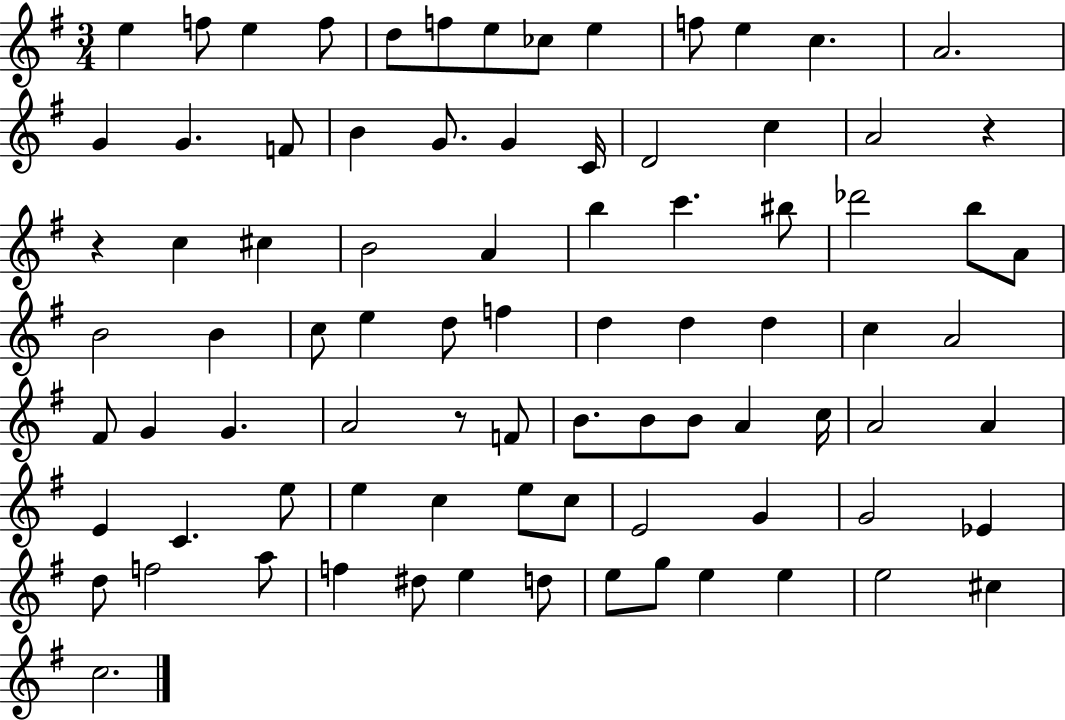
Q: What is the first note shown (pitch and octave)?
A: E5